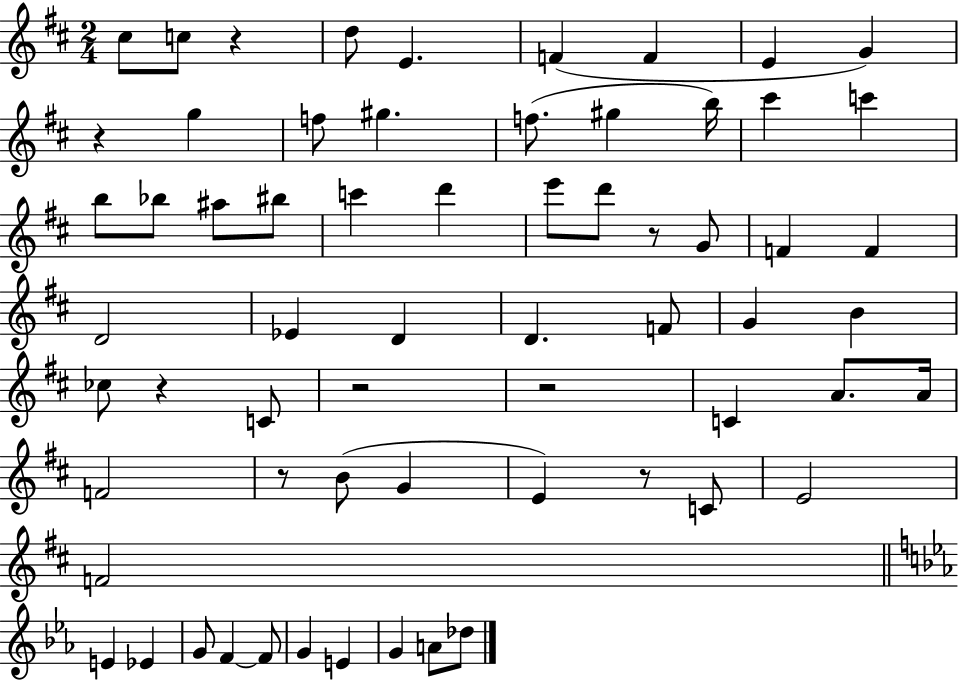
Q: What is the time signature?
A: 2/4